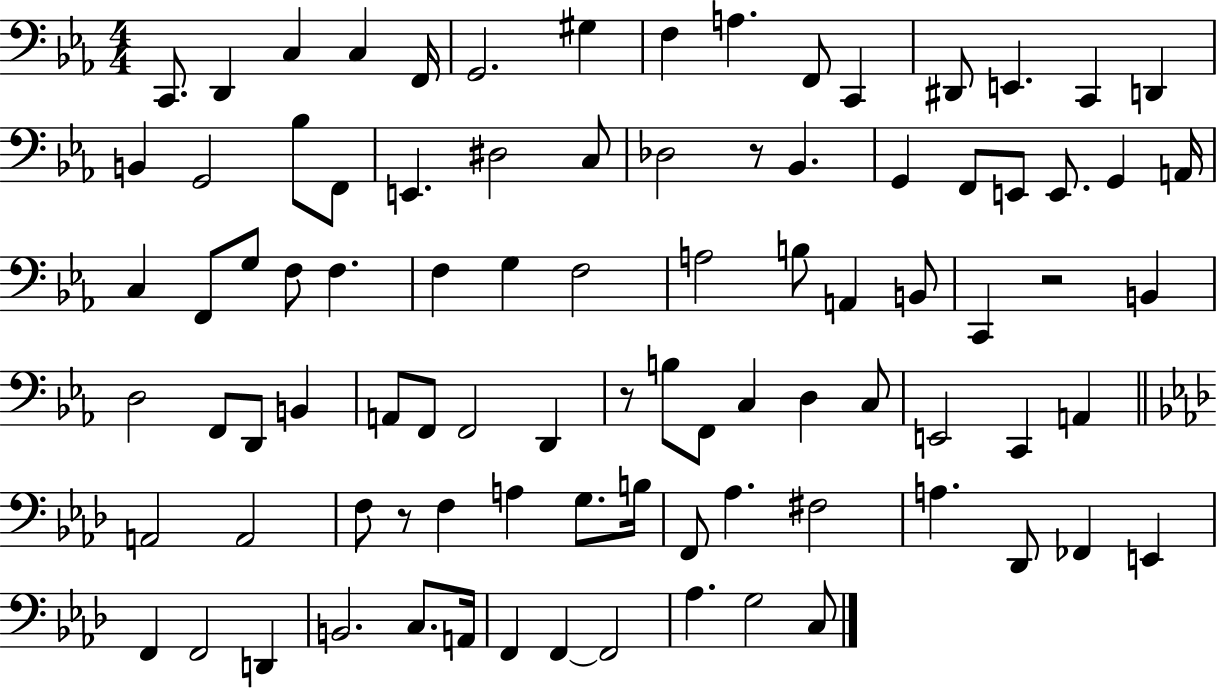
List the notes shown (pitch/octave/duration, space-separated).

C2/e. D2/q C3/q C3/q F2/s G2/h. G#3/q F3/q A3/q. F2/e C2/q D#2/e E2/q. C2/q D2/q B2/q G2/h Bb3/e F2/e E2/q. D#3/h C3/e Db3/h R/e Bb2/q. G2/q F2/e E2/e E2/e. G2/q A2/s C3/q F2/e G3/e F3/e F3/q. F3/q G3/q F3/h A3/h B3/e A2/q B2/e C2/q R/h B2/q D3/h F2/e D2/e B2/q A2/e F2/e F2/h D2/q R/e B3/e F2/e C3/q D3/q C3/e E2/h C2/q A2/q A2/h A2/h F3/e R/e F3/q A3/q G3/e. B3/s F2/e Ab3/q. F#3/h A3/q. Db2/e Fb2/q E2/q F2/q F2/h D2/q B2/h. C3/e. A2/s F2/q F2/q F2/h Ab3/q. G3/h C3/e